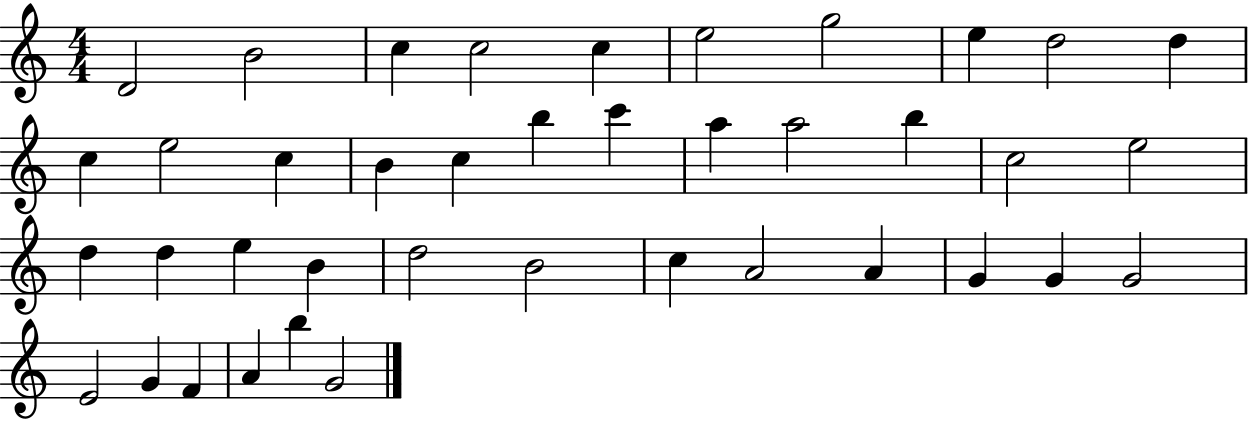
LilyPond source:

{
  \clef treble
  \numericTimeSignature
  \time 4/4
  \key c \major
  d'2 b'2 | c''4 c''2 c''4 | e''2 g''2 | e''4 d''2 d''4 | \break c''4 e''2 c''4 | b'4 c''4 b''4 c'''4 | a''4 a''2 b''4 | c''2 e''2 | \break d''4 d''4 e''4 b'4 | d''2 b'2 | c''4 a'2 a'4 | g'4 g'4 g'2 | \break e'2 g'4 f'4 | a'4 b''4 g'2 | \bar "|."
}